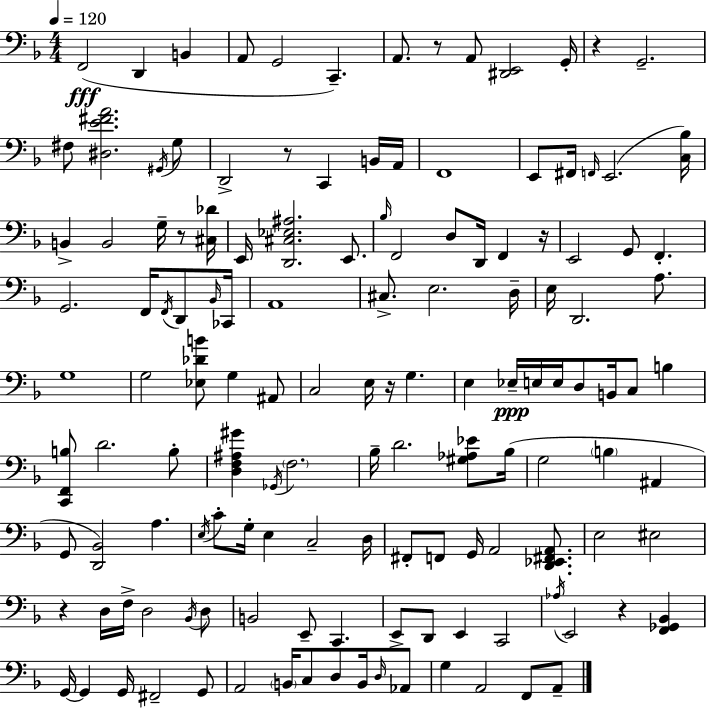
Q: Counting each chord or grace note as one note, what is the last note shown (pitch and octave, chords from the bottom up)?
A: A2